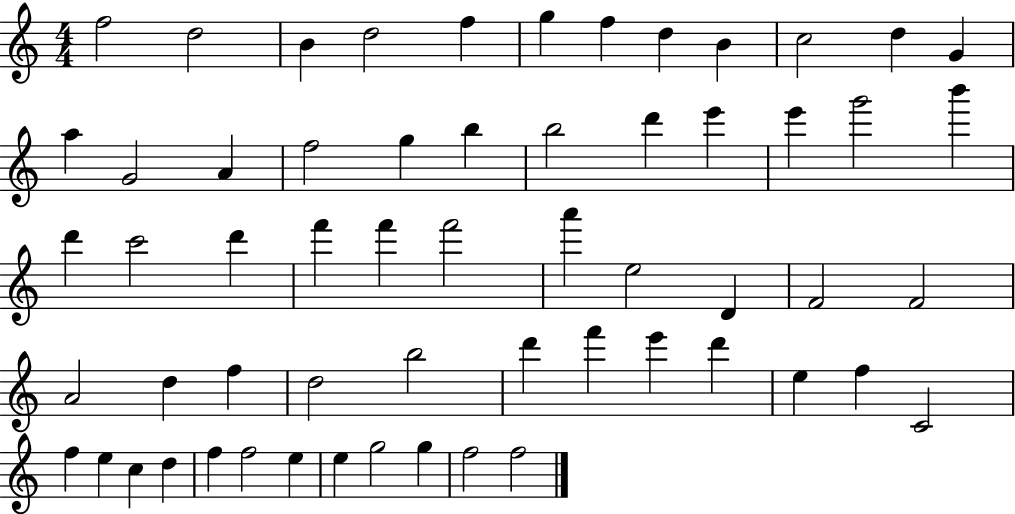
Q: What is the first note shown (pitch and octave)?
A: F5